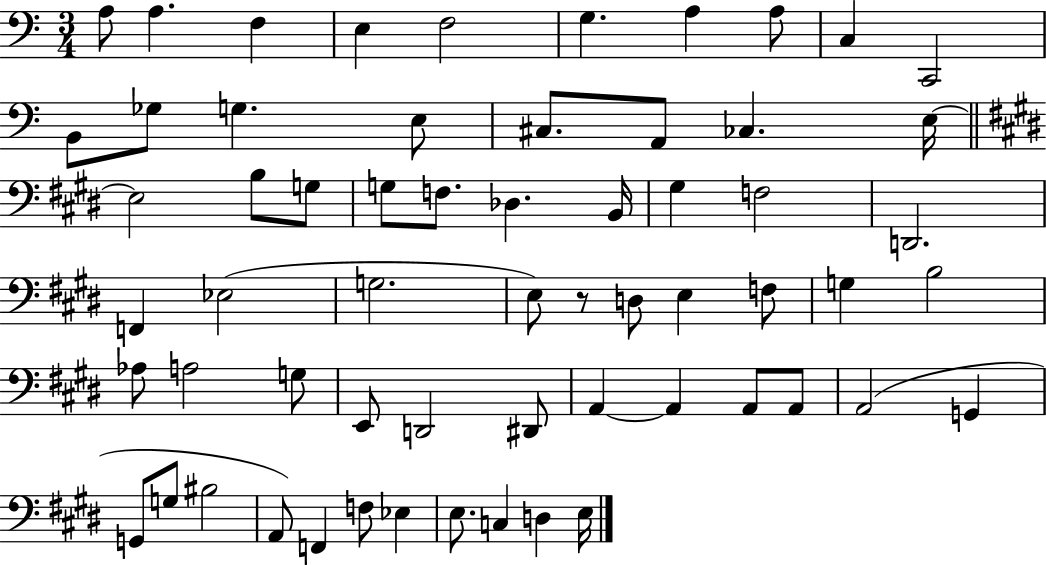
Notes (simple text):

A3/e A3/q. F3/q E3/q F3/h G3/q. A3/q A3/e C3/q C2/h B2/e Gb3/e G3/q. E3/e C#3/e. A2/e Cb3/q. E3/s E3/h B3/e G3/e G3/e F3/e. Db3/q. B2/s G#3/q F3/h D2/h. F2/q Eb3/h G3/h. E3/e R/e D3/e E3/q F3/e G3/q B3/h Ab3/e A3/h G3/e E2/e D2/h D#2/e A2/q A2/q A2/e A2/e A2/h G2/q G2/e G3/e B#3/h A2/e F2/q F3/e Eb3/q E3/e. C3/q D3/q E3/s